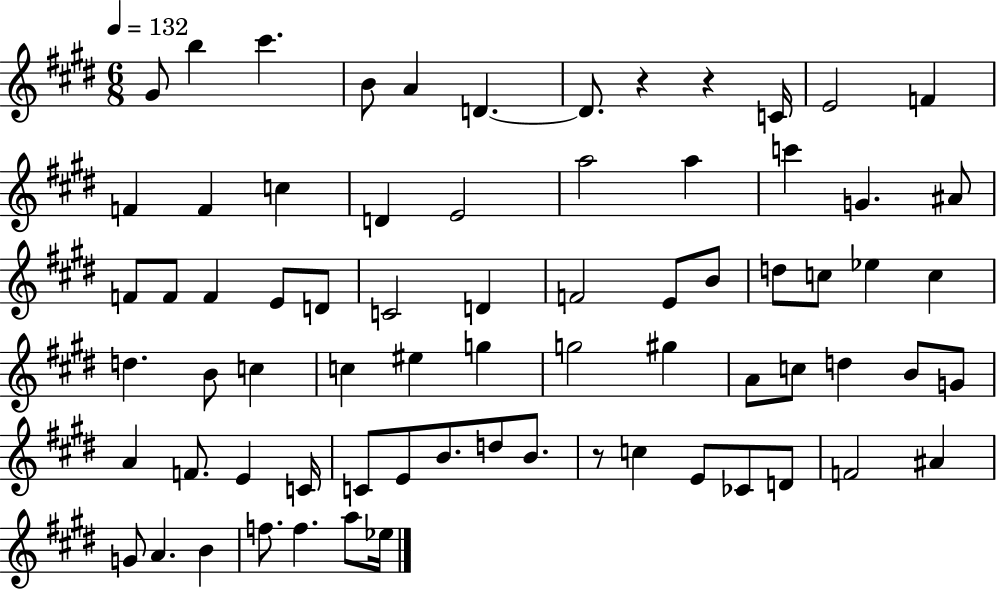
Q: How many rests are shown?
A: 3